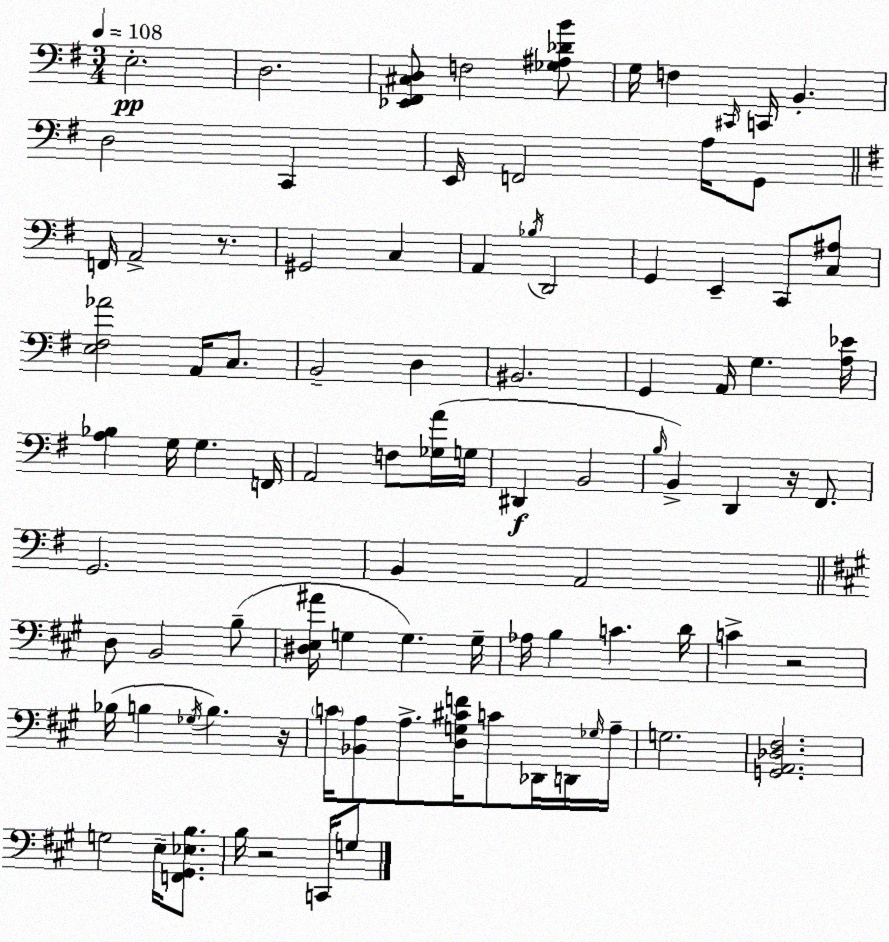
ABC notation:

X:1
T:
M:3/4
L:1/8
Q:1/4=108
K:Em clef=bass
!pp!.E,6 | D,6 | [_E,,F,,^C,D,] =F,4 [_G,^A,_DB] | G,/2 =F,2 {^C,,/2} =C,,/2 .B,,3 |
D,4 C,,2 | E,,/2 =F,,4 A,/2 G,, ||
K:G clef=bass
=F,,/2 !accent!A,,4 z3/2 | ^G,,4 C,2 | A,,2 {/_B,/2} D,,4 | G,,2 !tenuto!E,,2 C,, [C,^A,] |
[E,F,_A]4 =A,,/2 C,3/2 | !tenuto!B,,4 D,2 | ^B,,6 | G,,2 A,,/2 G,3 [A,_E]/2 |
[A,_B,]2 G,/2 G,3 =F,,/2 | A,,4 =F, ([_G,A]/2 =G,/2 | !f!^D,,2 B,,4 | {B,/2} !accent!B,,2) D,,2 z/2 F,,3/2 |
G,,6 | B,,2 A,,4 ||
K:A clef=bass
D, B,,4 (!tenuto!B, | [^D,E,^A]/2 =G,2 =G,3) !tenuto!=G,/2 | _A,/2 B,2 =C3 D/2 | !accent!=C2 z4 |
(_B,/2 =B,2 {/_G,/2} =B,3) z/2 | =C/2 [_B,,A,] !accent!A,3/2 [D,=G,^C=F]/2 =C _D,,/2 =D,,/2 {_G,/2} !tenuto!A,/2 | =G,6 | [=G,,A,,_D,F,]6 |
=G,4 !tenuto!E,/2 [=F,,^G,,_E,B,]3/2 | B,/2 z4 =C,,/2 =G, |]